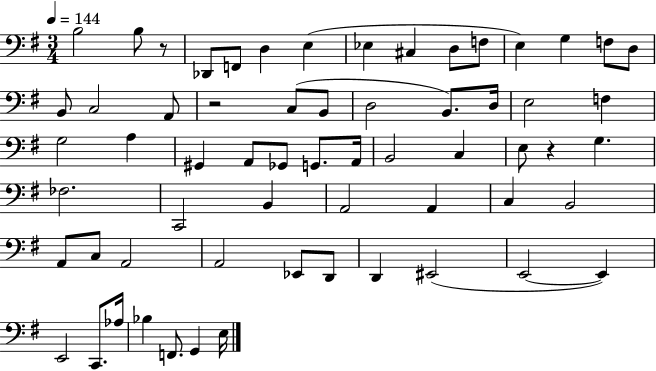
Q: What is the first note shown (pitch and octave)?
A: B3